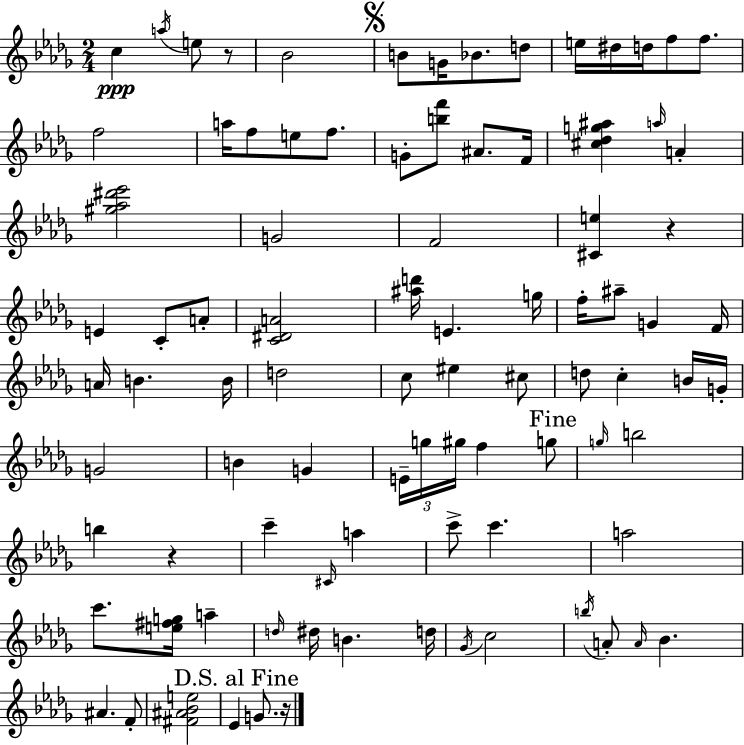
C5/q {A5/s} E5/e R/e Bb4/h B4/e G4/s Bb4/e. D5/e E5/s D#5/s D5/s F5/e F5/e. F5/h A5/s F5/e E5/e F5/e. G4/e [B5,F6]/e A#4/e. F4/s [C#5,Db5,G5,A#5]/q {A5/s} A4/q [G#5,Ab5,D#6,Eb6]/h G4/h F4/h [C#4,E5]/q R/q E4/q C4/e A4/e [C4,D#4,A4]/h [A#5,D6]/s E4/q. G5/s F5/s A#5/e G4/q F4/s A4/s B4/q. B4/s D5/h C5/e E#5/q C#5/e D5/e C5/q B4/s G4/s G4/h B4/q G4/q 3(E4/s G5/s G#5/s) F5/q G5/e {G5/s} B5/h B5/q R/q C6/q {C#4/s} A5/q C6/e C6/q. A5/h C6/e. [E5,F#5,G5]/s A5/q {D5/s} D#5/s B4/q. D5/s {Gb4/s} C5/h {B5/s} A4/e {A4/s} Bb4/q. A#4/q. F4/e [F#4,A#4,Bb4,E5]/h Eb4/q G4/e. R/s